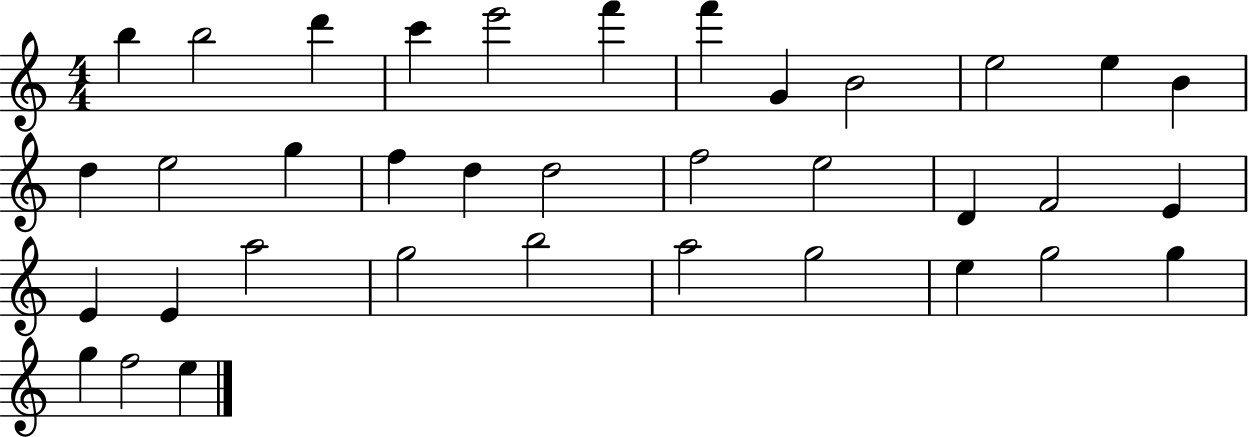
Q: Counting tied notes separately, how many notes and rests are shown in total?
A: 36